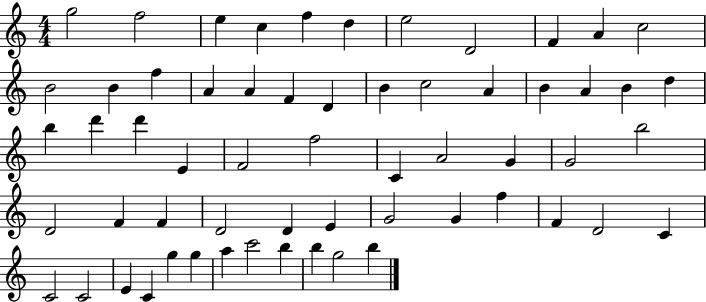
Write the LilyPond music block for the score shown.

{
  \clef treble
  \numericTimeSignature
  \time 4/4
  \key c \major
  g''2 f''2 | e''4 c''4 f''4 d''4 | e''2 d'2 | f'4 a'4 c''2 | \break b'2 b'4 f''4 | a'4 a'4 f'4 d'4 | b'4 c''2 a'4 | b'4 a'4 b'4 d''4 | \break b''4 d'''4 d'''4 e'4 | f'2 f''2 | c'4 a'2 g'4 | g'2 b''2 | \break d'2 f'4 f'4 | d'2 d'4 e'4 | g'2 g'4 f''4 | f'4 d'2 c'4 | \break c'2 c'2 | e'4 c'4 g''4 g''4 | a''4 c'''2 b''4 | b''4 g''2 b''4 | \break \bar "|."
}